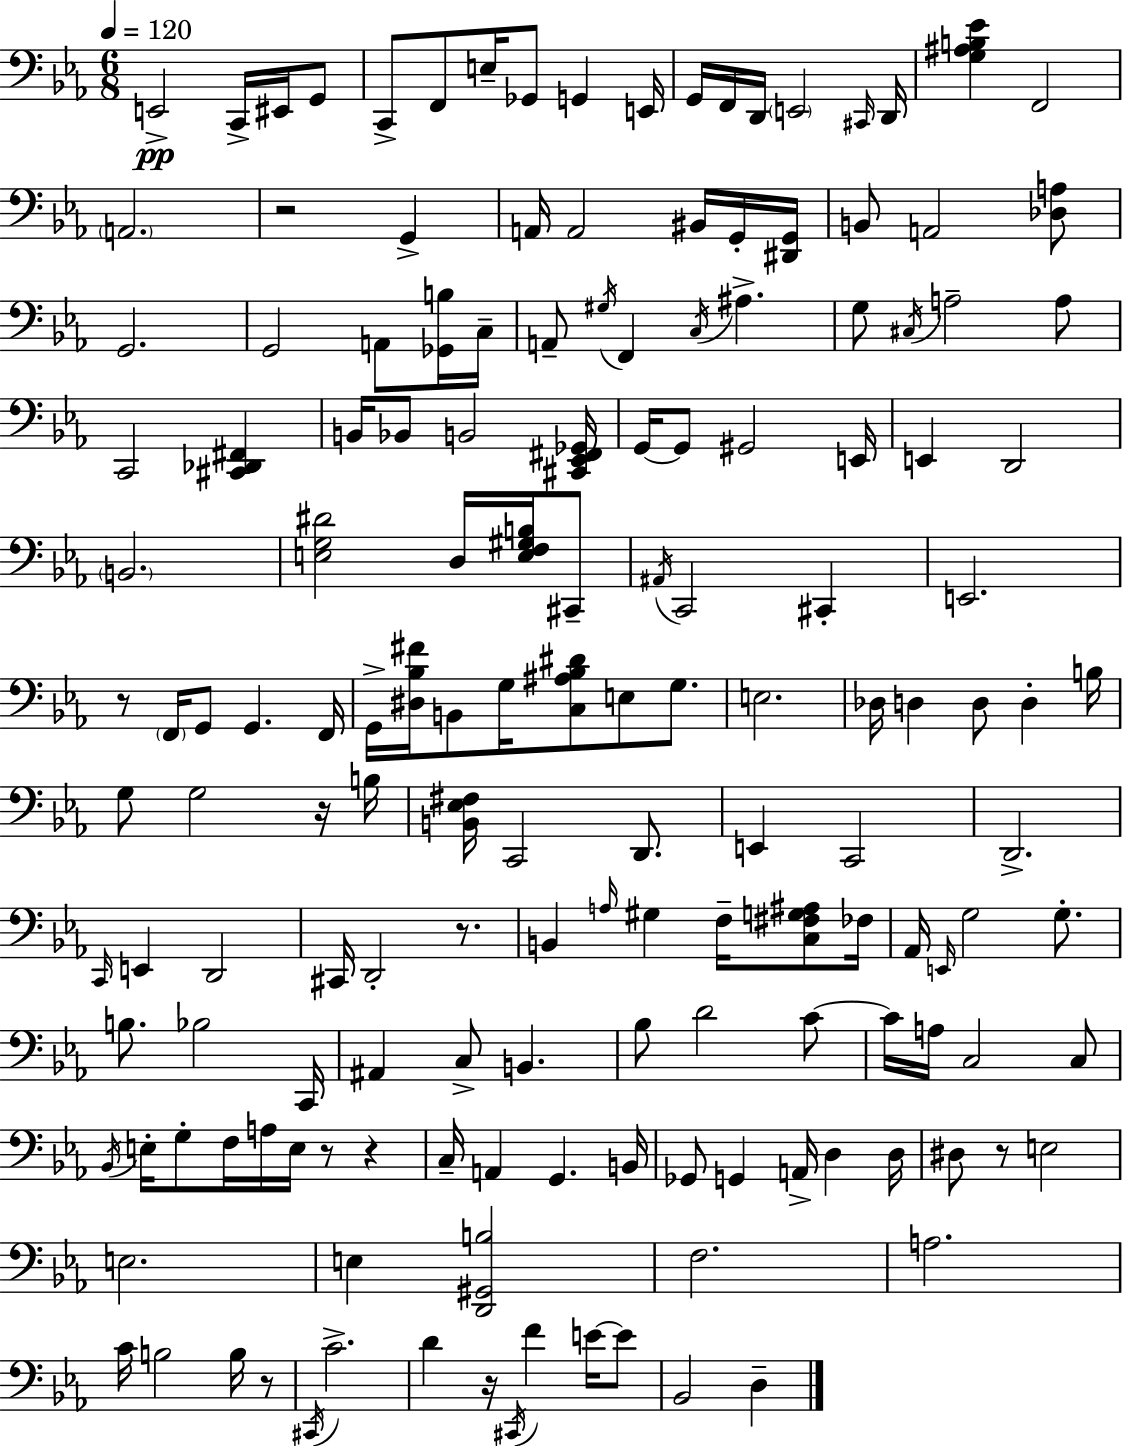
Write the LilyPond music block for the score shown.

{
  \clef bass
  \numericTimeSignature
  \time 6/8
  \key c \minor
  \tempo 4 = 120
  e,2->\pp c,16-> eis,16 g,8 | c,8-> f,8 e16-- ges,8 g,4 e,16 | g,16 f,16 d,16 \parenthesize e,2 \grace { cis,16 } d,16 | <g ais b ees'>4 f,2 | \break \parenthesize a,2. | r2 g,4-> | a,16 a,2 bis,16 g,16-. <dis, g,>16 | b,8 a,2 <des a>8 | \break g,2. | g,2 a,8 <ges, b>16 c16-- | a,8-- \acciaccatura { gis16 } f,4 \acciaccatura { c16 } ais4.-> | g8 \acciaccatura { cis16 } a2-- a8 | \break c,2 <cis, des, fis,>4 | b,16 bes,8 b,2 <cis, ees, fis, ges,>16 | g,16~ g,8 gis,2 e,16 | e,4 d,2 | \break \parenthesize b,2. | <e g dis'>2 d16 <e f gis b>16 cis,8-- | \acciaccatura { ais,16 } c,2 cis,4-. | e,2. | \break r8 \parenthesize f,16 g,8 g,4. f,16 | g,16-> <dis bes fis'>16 b,8 g16 <c ais bes dis'>8 e8 g8. | e2. | des16 d4 d8 d4-. b16 | \break g8 g2 r16 b16 | <b, ees fis>16 c,2 d,8. | e,4 c,2 | d,2.-> | \break \grace { c,16 } e,4 d,2 | cis,16 d,2-. r8. | b,4 \grace { a16 } gis4 f16-- <c fis g ais>8 fes16 | aes,16 \grace { e,16 } g2 g8.-. | \break b8. bes2 c,16 | ais,4 c8-> b,4. | bes8 d'2 c'8~ | c'16 a16 c2 c8 | \break \acciaccatura { bes,16 } e16-. g8-. f16 a16 e16 r8 r4 | c16-- a,4 g,4. b,16 | ges,8 g,4 a,16-> d4 d16 | dis8 r8 e2 | \break e2. | e4 <d, gis, b>2 | f2. | a2. | \break c'16 b2 b16 r8 | \acciaccatura { cis,16 } c'2.-> | d'4 r16 \acciaccatura { cis,16 } f'4 e'16~ e'8 | bes,2 d4-- | \break \bar "|."
}